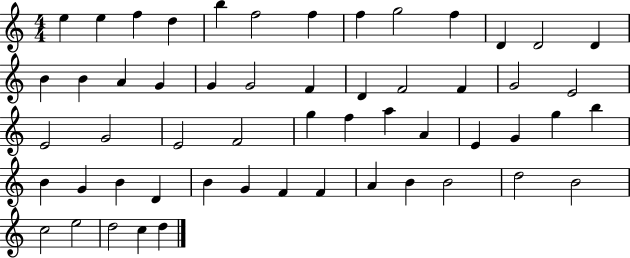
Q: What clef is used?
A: treble